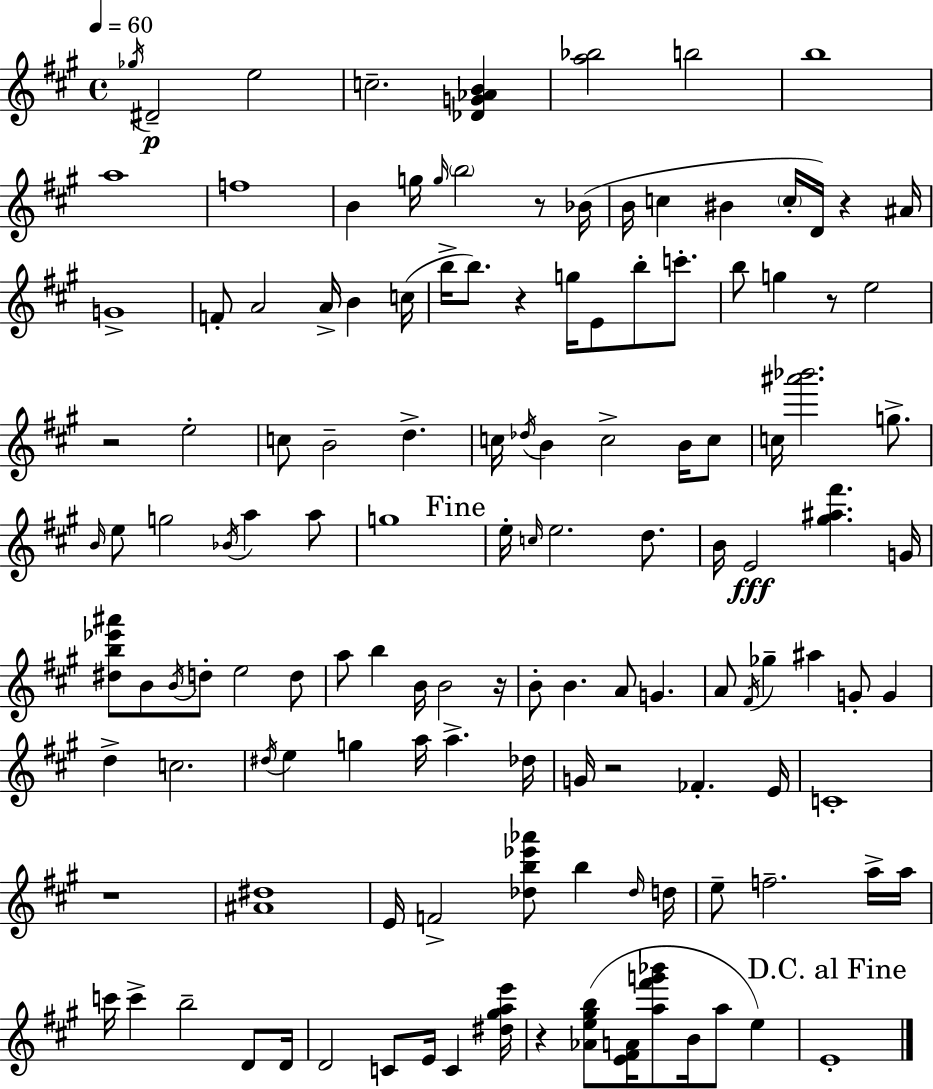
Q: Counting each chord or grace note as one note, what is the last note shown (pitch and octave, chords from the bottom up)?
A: E4